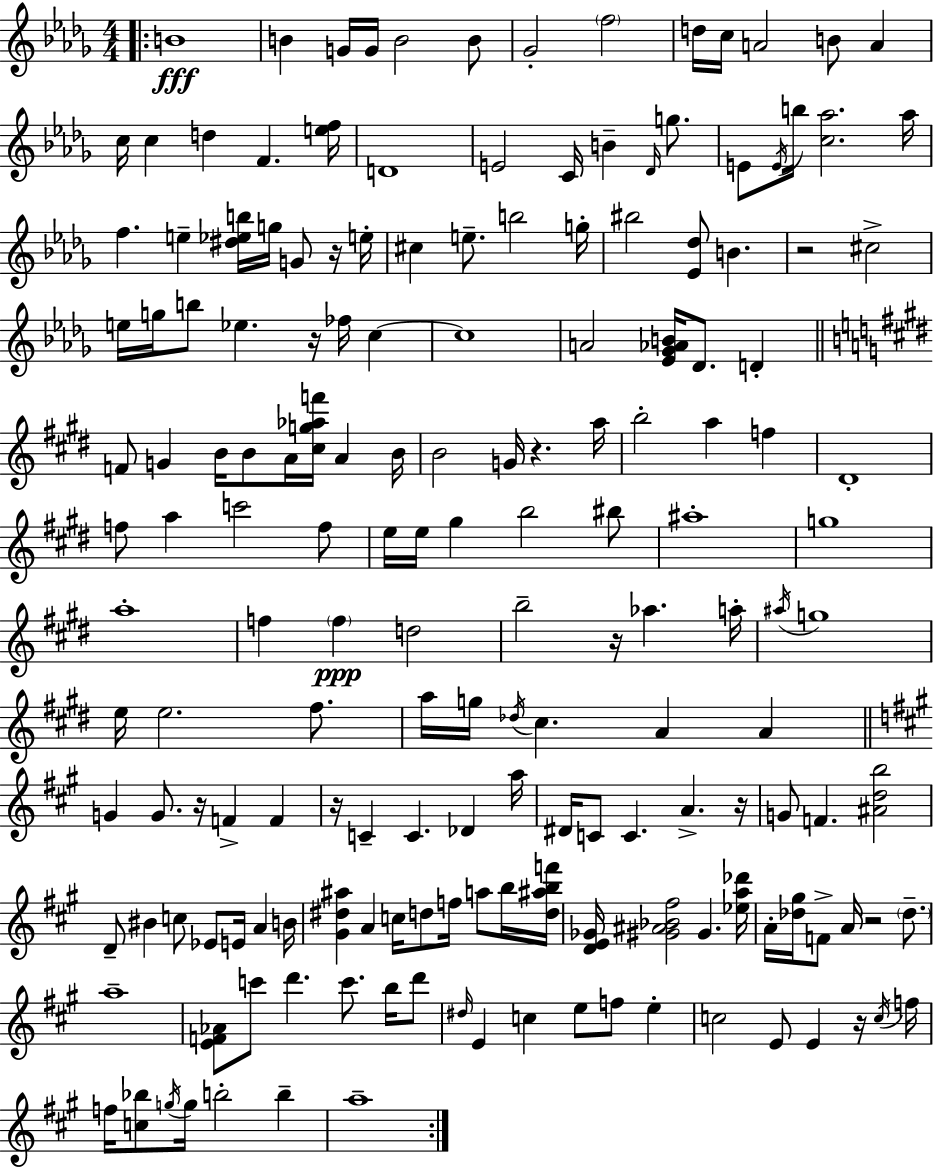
X:1
T:
M:4/4
L:1/8
K:Bbm
|: !fff!=B8 | =B2 =G/2 =G/2 =B4 =B | .G4 f4 | =d/2 c/2 =A4 =B =A2 |
c/2 c2 =d2 F3 [=ef]/2 | =D8 | =E4 C/2 !tenuto!=B2 {D/2} =g3/2 | =E {/=E/2} =b/2 [ca]6 a/2 |
f3 !tenuto!=e2 [^d_e=b]/2 =g/2 =G z/2 .=e/2 | ^c2 !tenuto!=e3/2 =b4 .=g/2 | ^b4 [Ed] =B3 | z4 !accent!^c4 |
=e/2 =g/2 =b _e3 z/2 _f/2 c2- | c8 | =A4 [EG_A=B]/2 D3/2 .=D2 ||
K:E
=F =G2 B/2 B A/2 [c=g_a=f']/2 =A2 B/2 | B4 =G/2 z3 a/2 | .b4 a2 =f2 | .D8 |
=f a2 =c'4 =f | e/2 e/2 g2 b4 ^b | .^a8 | =g8 |
.a8 | =f2 !ppp!=f2 =d4 | !tenuto!b4 z/2 _a3 .=a/2 | {/^a/2} =g8 |
e/2 e6 f3/2 | a/2 =g/2 {/_d/2} c3 A2 A2 ||
K:A
=G2 =G3/2 z/2 !accent!=F2 =F2 | z/2 !tenuto!=C2 =C3 _D2 a/2 | ^D/2 =C =C3 !accent!A3 z/2 | =G =F3 [^Adb]4 |
!tenuto!D ^B2 =c _E =E/2 A2 =B/2 | [G^d^a]2 =A2 =c/2 =d =f/2 =a b/2 [=d^ab=f']/2 | [DE_G]/2 [^G^A_Bf]4 ^G3 [_e=a_d']/2 | .A/2 [_dg]/2 !accent!=F A/2 z4 !tenuto!_d3/2 |
!tenuto!a8 | [E=F_A] =c' d'3 =c'3/2 b/2 d' | {^d/2} E2 =c2 e =f .e2 | =c4 E E2 z/2 {/=c/2} =f/2 |
=f/2 [=c_b] {/=g/2} =g/2 .=b4 !tenuto!=b2 | !tenuto!a8 :|